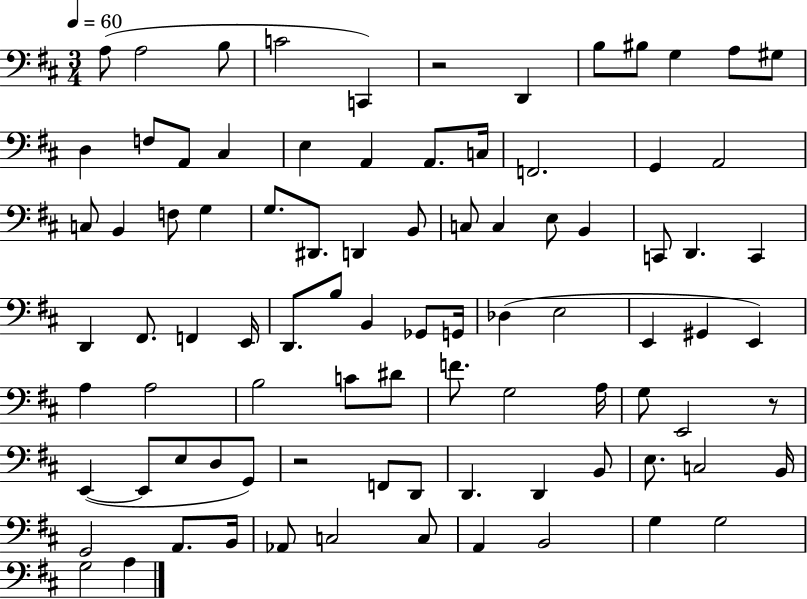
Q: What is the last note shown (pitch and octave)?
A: A3